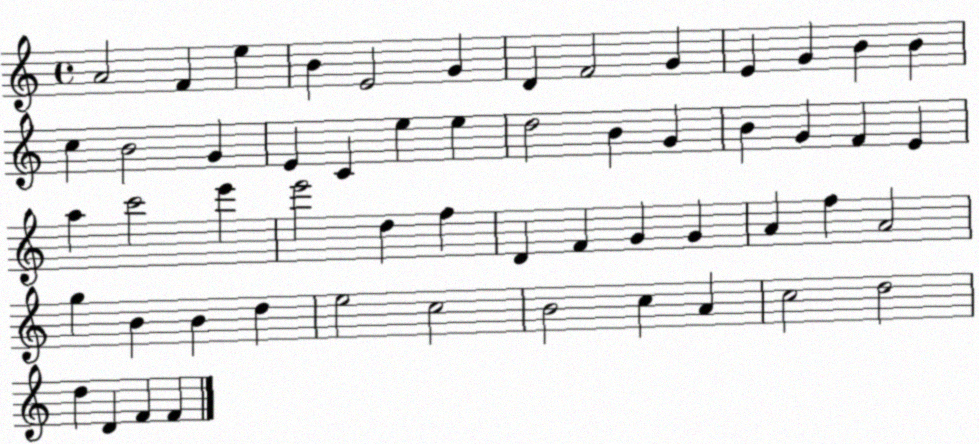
X:1
T:
M:C
L:1/8
K:C
A4 F2 e2 | B2 E4 G2 | D2 F4 G2 | E2 G2 B2 B2 |
c2 B4 G2 | E2 C2 e2 e2 | d4 B2 G2 | B2 G2 F2 E2 |
a2 c'4 e'2 | e'4 d2 f2 | D2 F2 G2 G2 | A2 f2 A4 |
g2 B2 B2 d2 | e4 c4 | B4 c2 A2 | c4 d4 |
d2 D2 F2 F2 |]